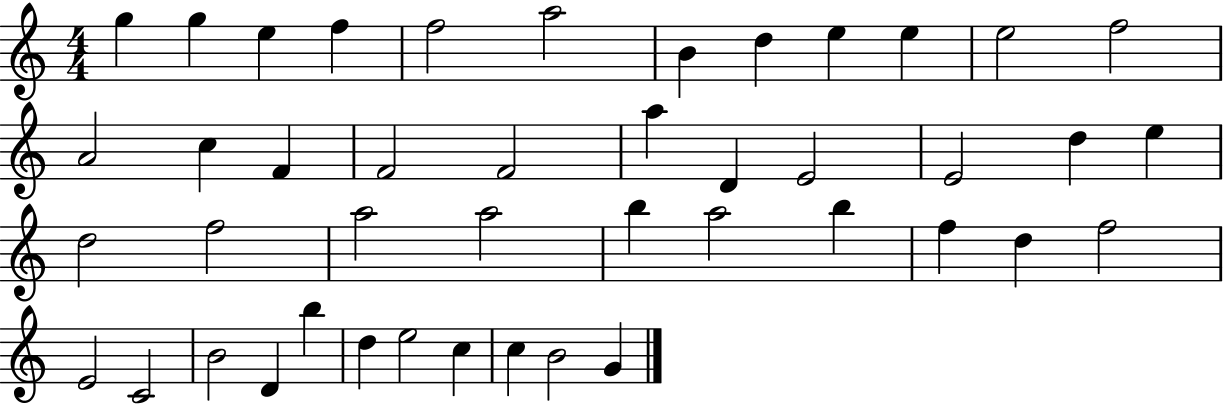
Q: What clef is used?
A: treble